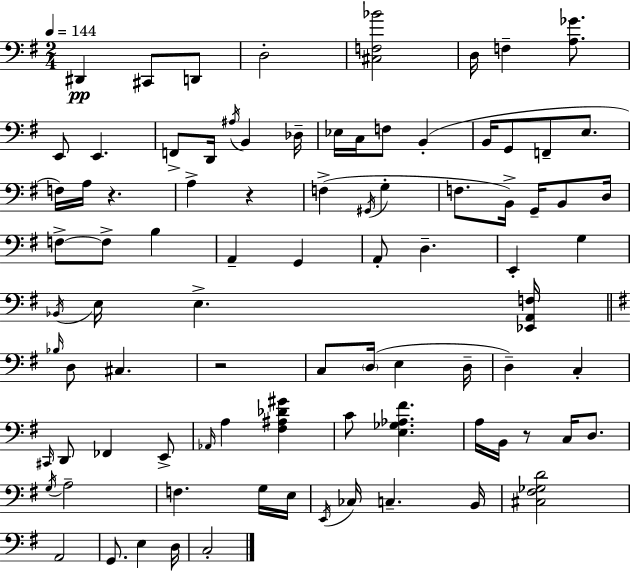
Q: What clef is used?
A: bass